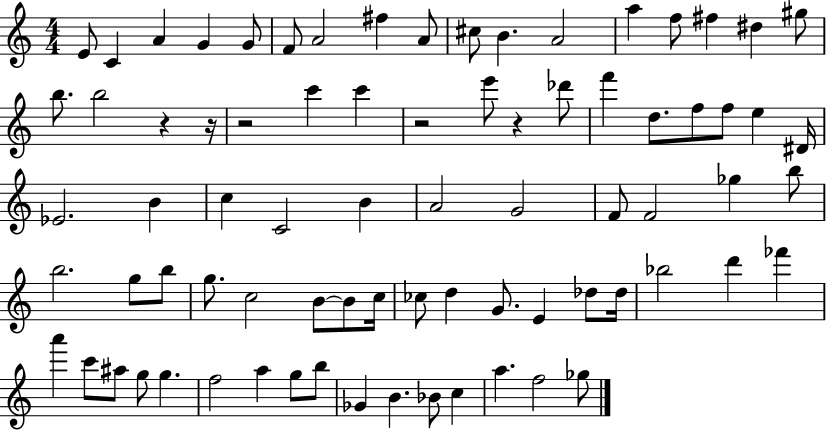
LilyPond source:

{
  \clef treble
  \numericTimeSignature
  \time 4/4
  \key c \major
  e'8 c'4 a'4 g'4 g'8 | f'8 a'2 fis''4 a'8 | cis''8 b'4. a'2 | a''4 f''8 fis''4 dis''4 gis''8 | \break b''8. b''2 r4 r16 | r2 c'''4 c'''4 | r2 e'''8 r4 des'''8 | f'''4 d''8. f''8 f''8 e''4 dis'16 | \break ees'2. b'4 | c''4 c'2 b'4 | a'2 g'2 | f'8 f'2 ges''4 b''8 | \break b''2. g''8 b''8 | g''8. c''2 b'8~ b'8 c''16 | ces''8 d''4 g'8. e'4 des''8 des''16 | bes''2 d'''4 fes'''4 | \break a'''4 c'''8 ais''8 g''8 g''4. | f''2 a''4 g''8 b''8 | ges'4 b'4. bes'8 c''4 | a''4. f''2 ges''8 | \break \bar "|."
}